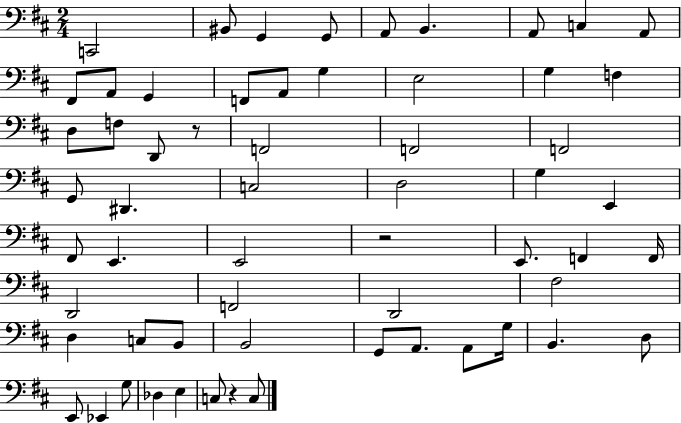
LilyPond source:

{
  \clef bass
  \numericTimeSignature
  \time 2/4
  \key d \major
  c,2 | bis,8 g,4 g,8 | a,8 b,4. | a,8 c4 a,8 | \break fis,8 a,8 g,4 | f,8 a,8 g4 | e2 | g4 f4 | \break d8 f8 d,8 r8 | f,2 | f,2 | f,2 | \break g,8 dis,4. | c2 | d2 | g4 e,4 | \break fis,8 e,4. | e,2 | r2 | e,8. f,4 f,16 | \break d,2 | f,2 | d,2 | fis2 | \break d4 c8 b,8 | b,2 | g,8 a,8. a,8 g16 | b,4. d8 | \break e,8 ees,4 g8 | des4 e4 | c8 r4 c8 | \bar "|."
}